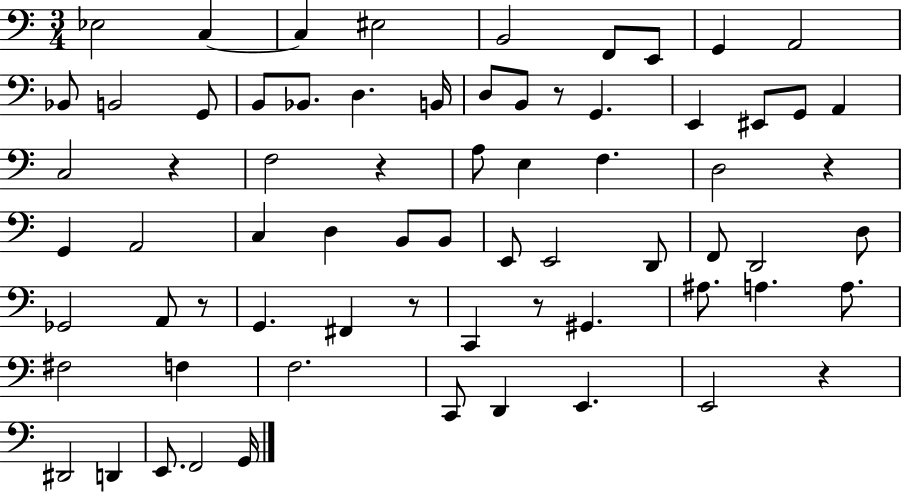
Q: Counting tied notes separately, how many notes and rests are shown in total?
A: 70